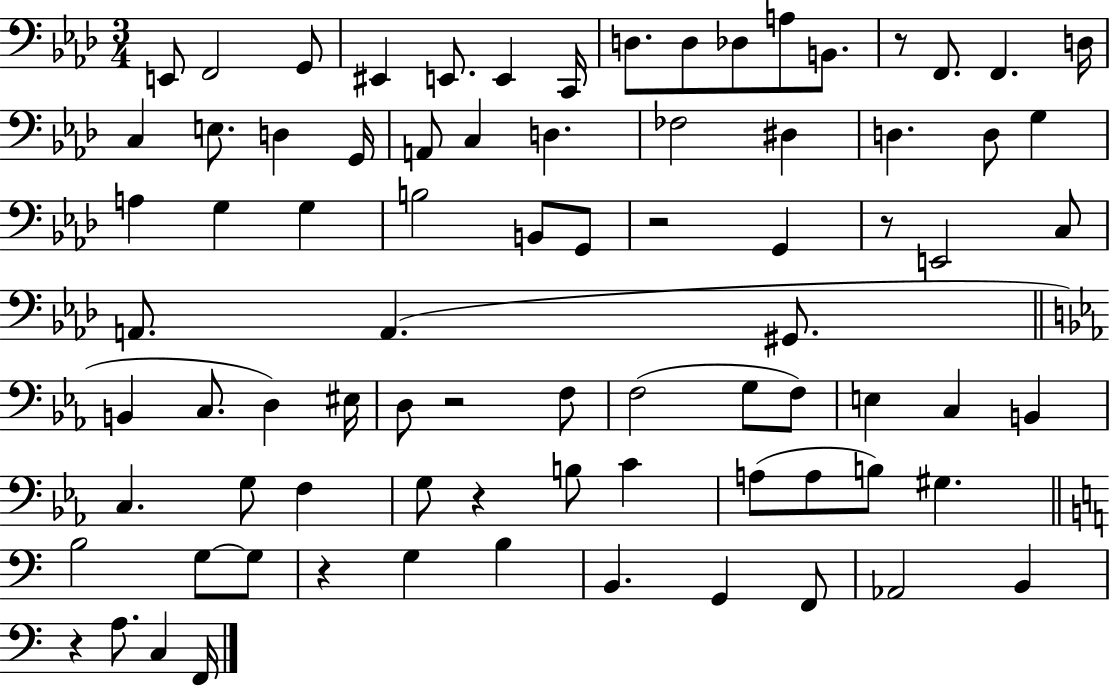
E2/e F2/h G2/e E#2/q E2/e. E2/q C2/s D3/e. D3/e Db3/e A3/e B2/e. R/e F2/e. F2/q. D3/s C3/q E3/e. D3/q G2/s A2/e C3/q D3/q. Fb3/h D#3/q D3/q. D3/e G3/q A3/q G3/q G3/q B3/h B2/e G2/e R/h G2/q R/e E2/h C3/e A2/e. A2/q. G#2/e. B2/q C3/e. D3/q E#3/s D3/e R/h F3/e F3/h G3/e F3/e E3/q C3/q B2/q C3/q. G3/e F3/q G3/e R/q B3/e C4/q A3/e A3/e B3/e G#3/q. B3/h G3/e G3/e R/q G3/q B3/q B2/q. G2/q F2/e Ab2/h B2/q R/q A3/e. C3/q F2/s